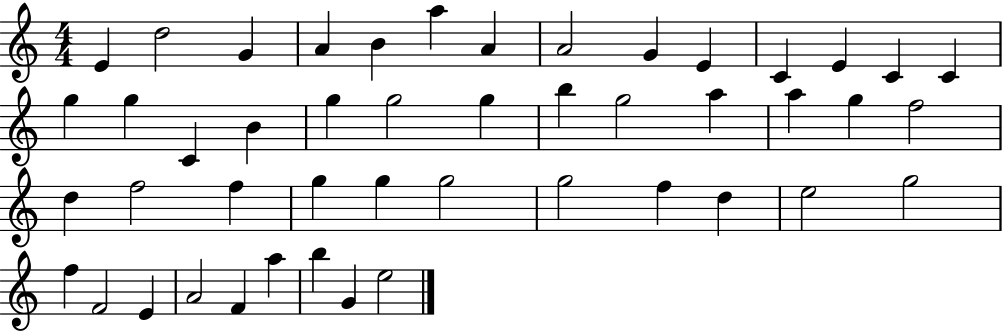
X:1
T:
M:4/4
L:1/8
K:C
E2 d4 G2 | A2 B2 a2 A2 | A4 G2 E2 | C2 E2 C2 C2 |
g2 g2 C2 B2 | g2 g4 g2 | b2 g4 a2 | a2 g2 f4 |
d2 f4 f2 | g2 g2 g4 | g4 f2 d2 | e4 g4 |
f2 F4 E2 | A4 F2 a2 | b2 G2 e4 |]